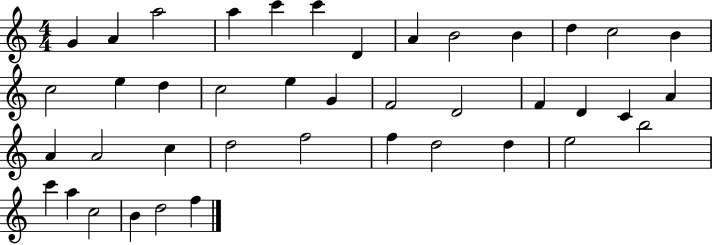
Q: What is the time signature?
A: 4/4